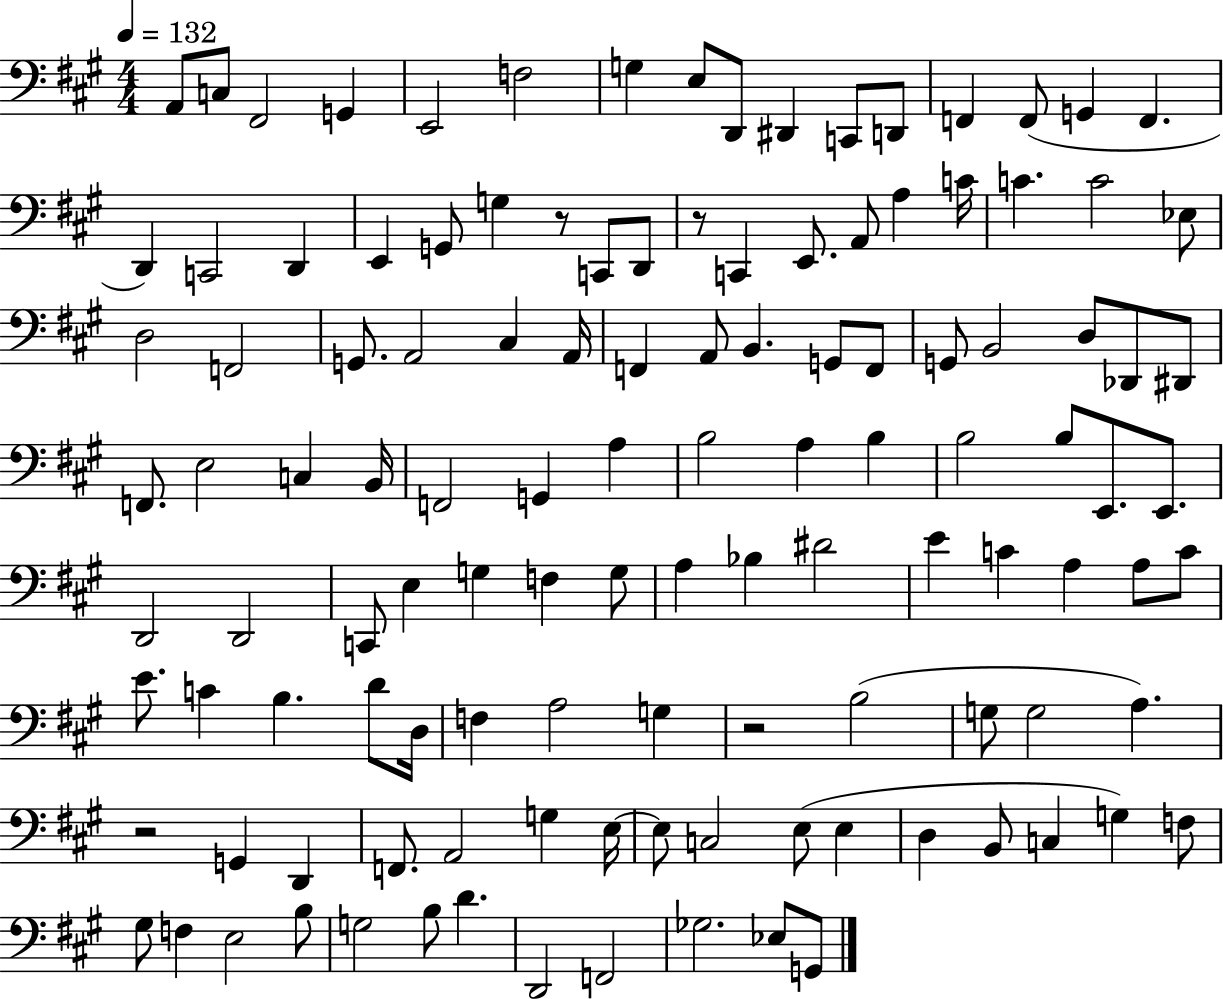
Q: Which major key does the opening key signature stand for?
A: A major